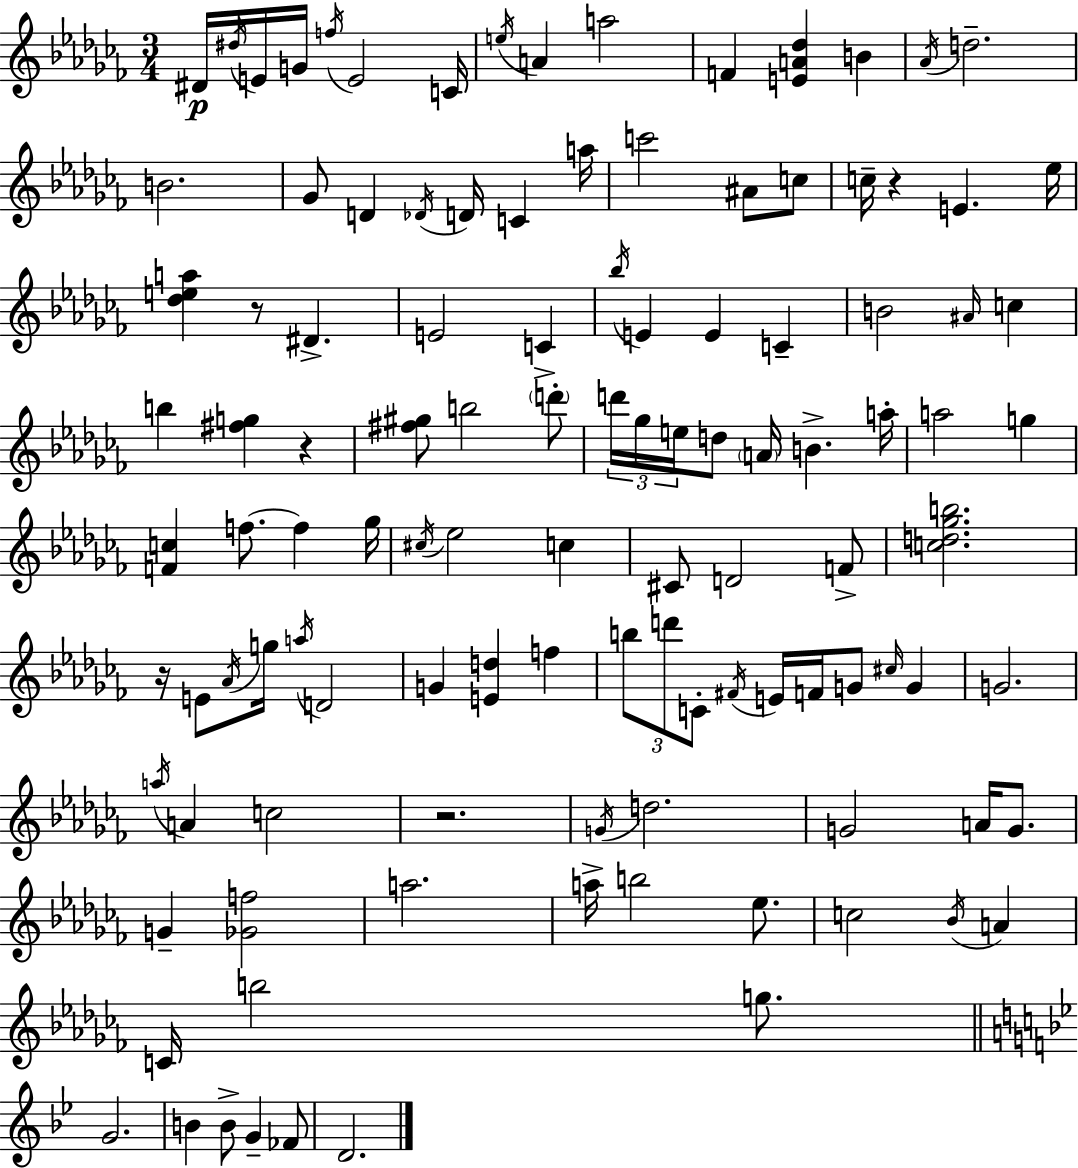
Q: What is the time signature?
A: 3/4